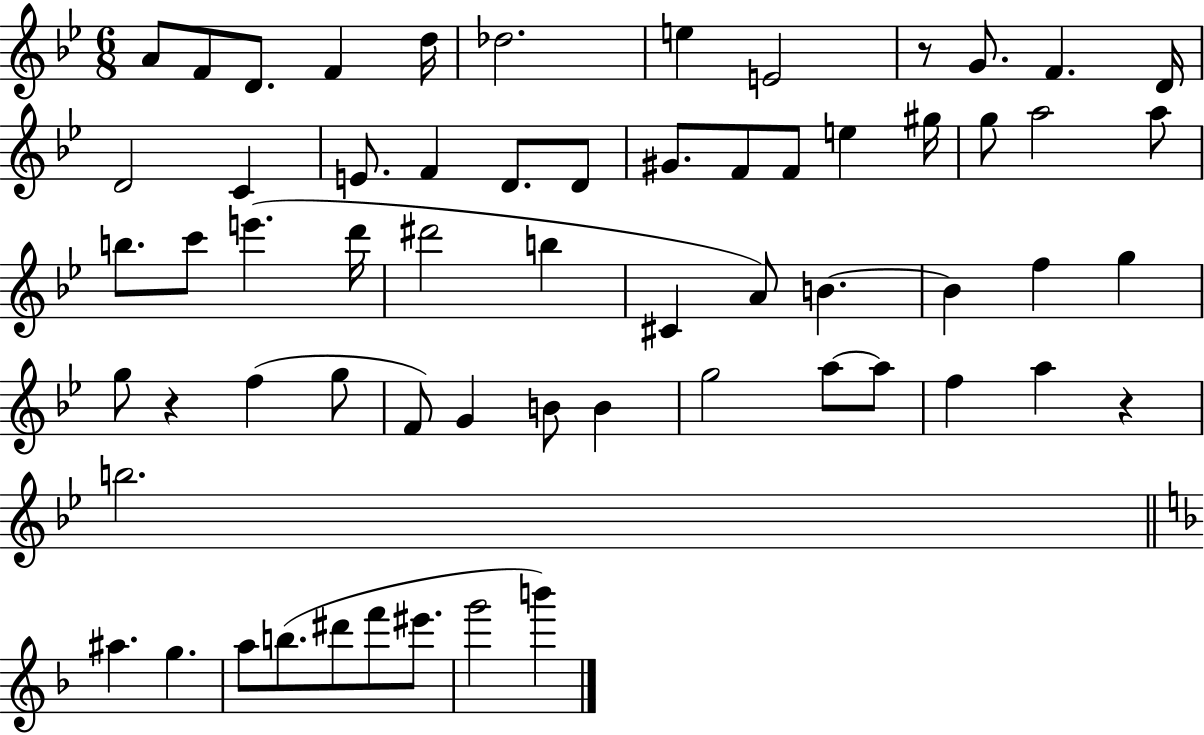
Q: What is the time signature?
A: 6/8